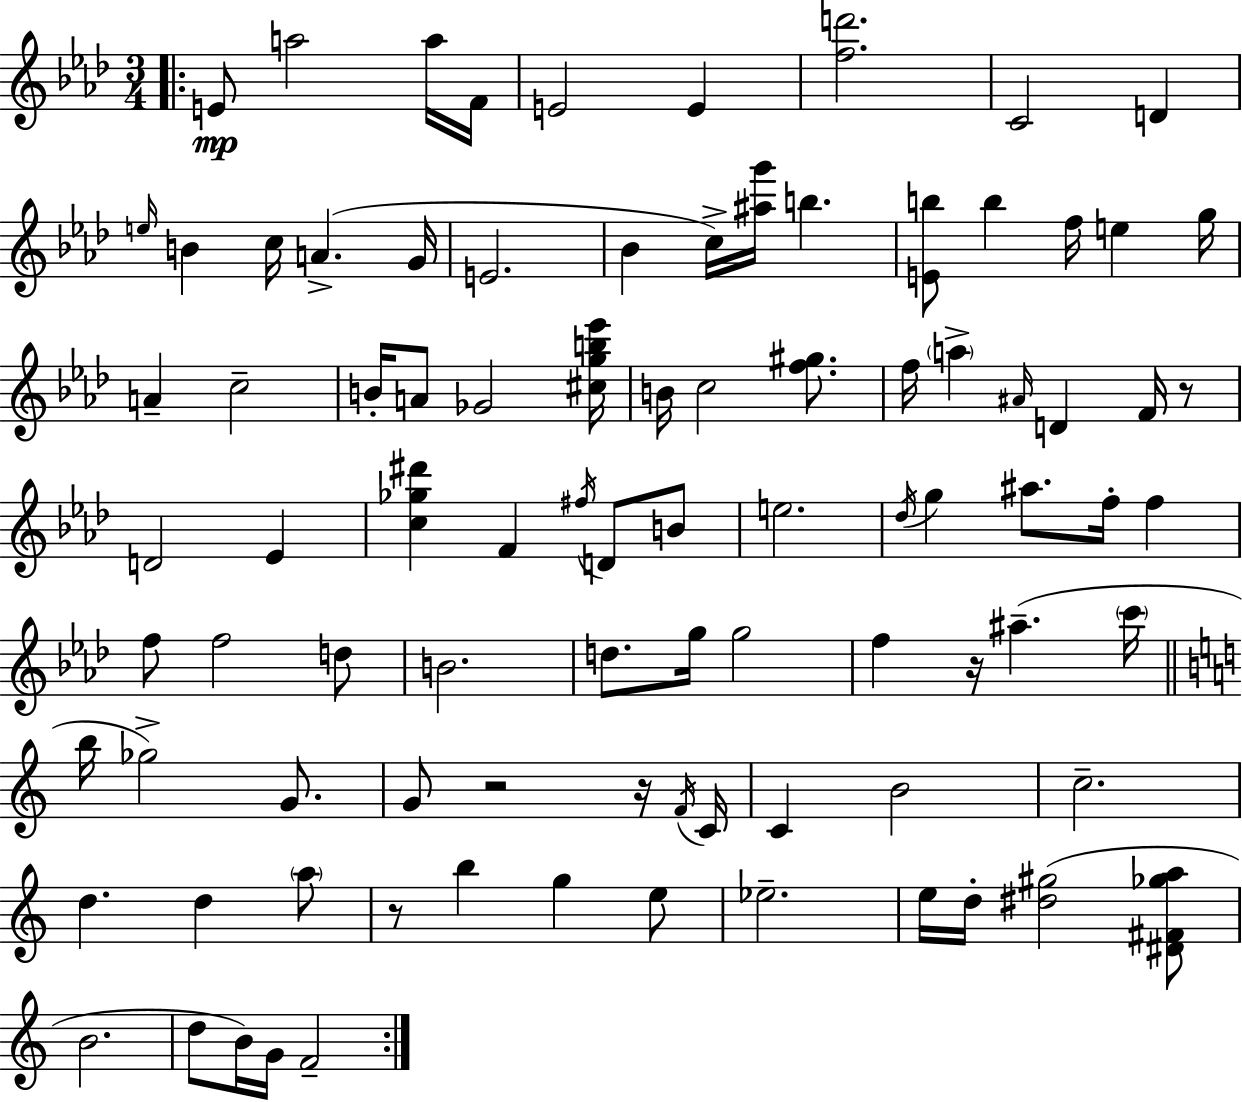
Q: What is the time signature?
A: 3/4